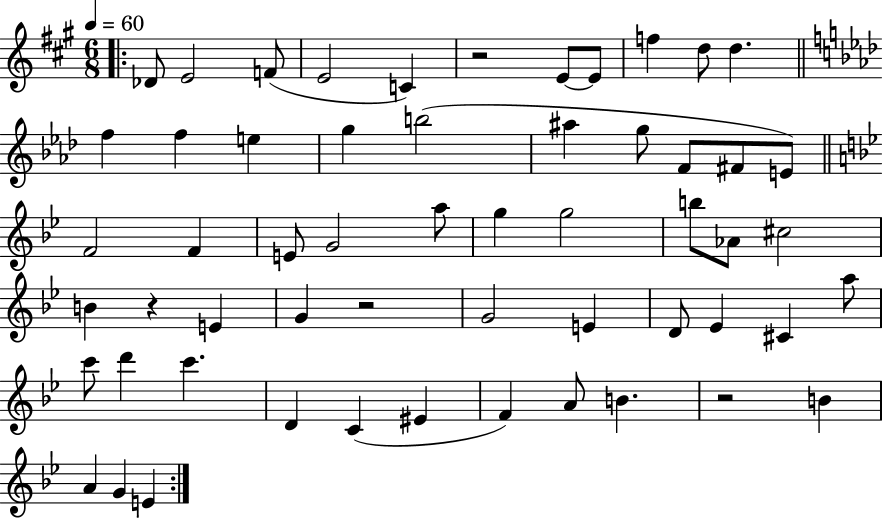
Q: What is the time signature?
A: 6/8